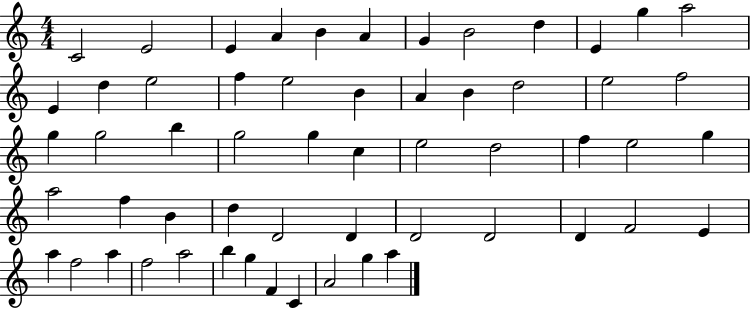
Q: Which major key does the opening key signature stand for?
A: C major